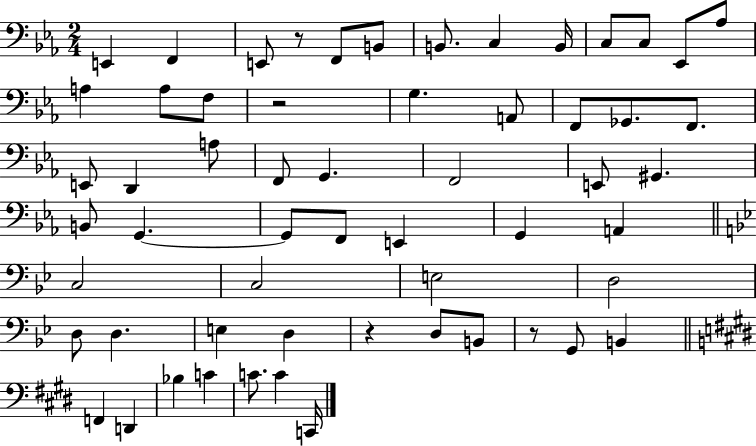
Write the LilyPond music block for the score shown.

{
  \clef bass
  \numericTimeSignature
  \time 2/4
  \key ees \major
  e,4 f,4 | e,8 r8 f,8 b,8 | b,8. c4 b,16 | c8 c8 ees,8 aes8 | \break a4 a8 f8 | r2 | g4. a,8 | f,8 ges,8. f,8. | \break e,8 d,4 a8 | f,8 g,4. | f,2 | e,8 gis,4. | \break b,8 g,4.~ | g,8 f,8 e,4 | g,4 a,4 | \bar "||" \break \key bes \major c2 | c2 | e2 | d2 | \break d8 d4. | e4 d4 | r4 d8 b,8 | r8 g,8 b,4 | \break \bar "||" \break \key e \major f,4 d,4 | bes4 c'4 | c'8. c'4 c,16 | \bar "|."
}